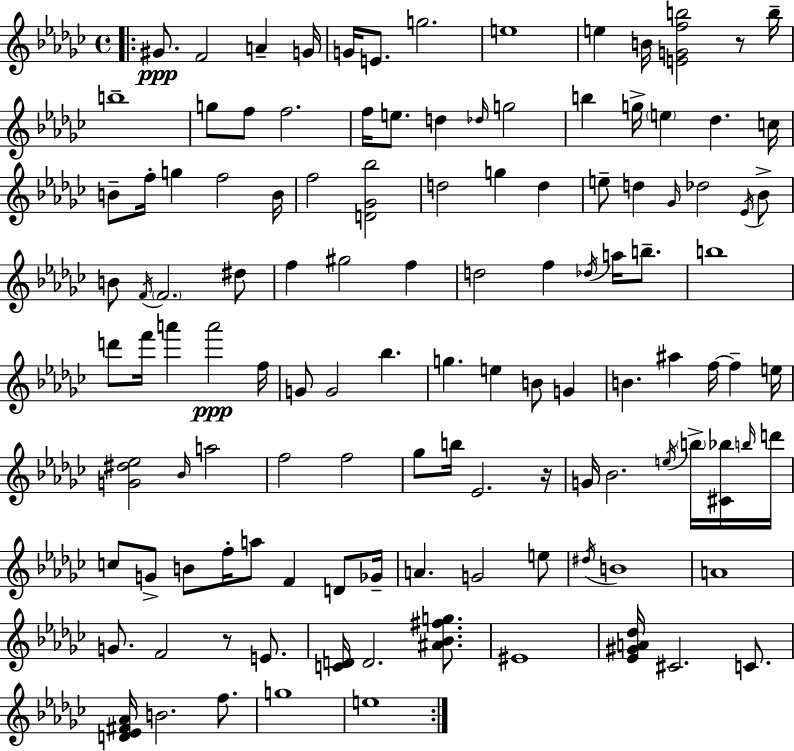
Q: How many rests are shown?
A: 3